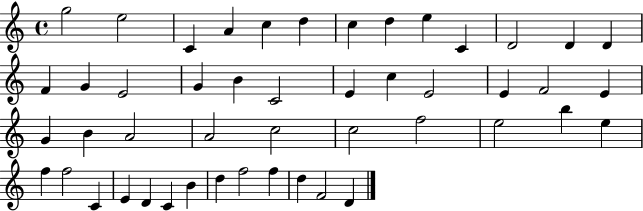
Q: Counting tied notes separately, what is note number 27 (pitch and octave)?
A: B4